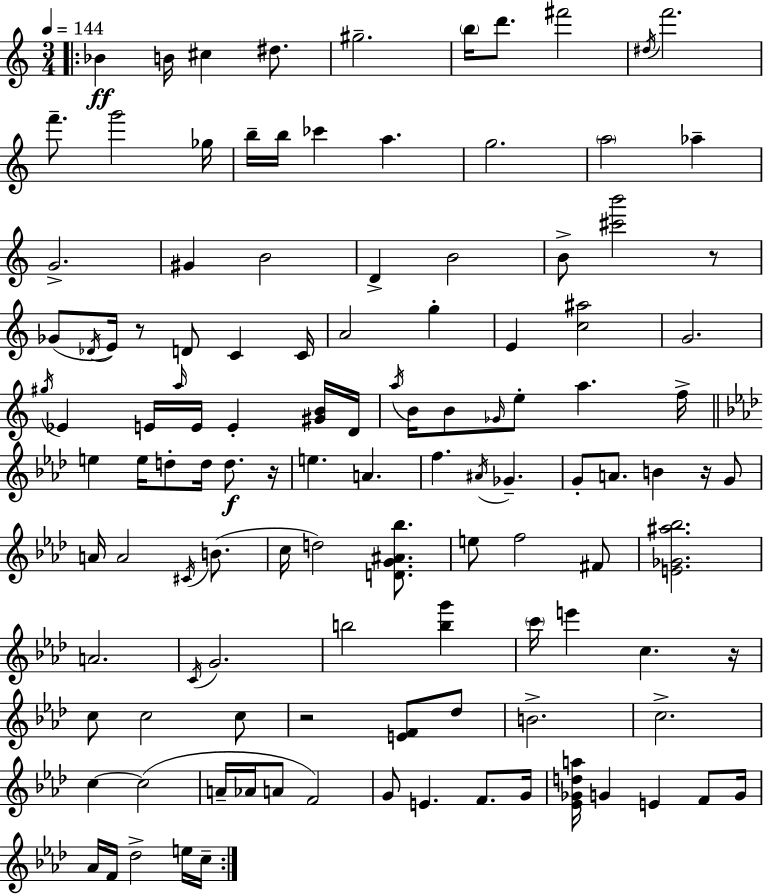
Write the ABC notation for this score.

X:1
T:
M:3/4
L:1/8
Q:1/4=144
K:C
|: !ff!_B2 =B/2 ^c2 ^d3/2 | !tenuto!^g6 | b/2 d'3/2 ^f'4 | {/^d/2} f'6 |
!tenuto!f'3/2 g'4 _g/2 | !tenuto!b/2 b/2 _c'2 a3 | g6 | a4 !tenuto!_a2 |
!accent!G6 | ^G2 B4 | !accent!D2 B4 | !accent!B [^c'b']4 z |
(_G {/_D/2} E/2) z =D C2 C/2 | A4 .g2 | E2 [c^a]4 | G6 |
{/^g/2} _E2 =E/2 {a/2} =E/2 .=E2 [^GB]/2 D/2 | {/a/2} B/2 B {_G/2} .e a3 !accent!f/2 ||
K:Ab
=e2 =e/2 .=d =d/2 !f!=d3/2 z/2 | =e3 =A3 | f3 {/^A/2} !tenuto!_G3 | .G =A3/2 =B2 z/2 G |
=A/2 =A4 {/^C/2} (=B3/2 | c/2 =d4) [=DG^Ab]3/2 | =e f4 ^F | [=E_G^ab]6 |
=A6 | {/C/2} G6 | =b4 [=bg']2 | c'/2 =e'2 c3 z/2 |
c c4 c | z4 [=EF] d | !accent!=B6 | !accent!c6 |
c2- (c4 | !tenuto!=A/2 _A/2 =A F4) | G =E3 F3/2 G/2 | [E_G=d=a]/2 =G2 =E2 F =G/2 |
A/2 F/2 !accent!d4 =e/2 !tenuto!c/2 :|